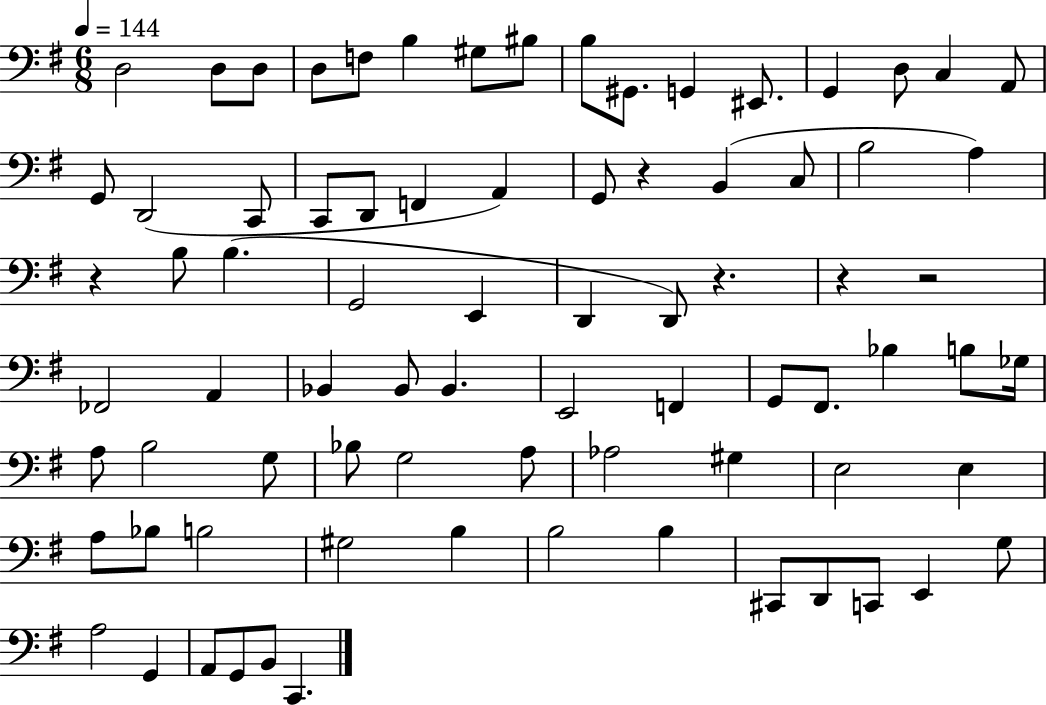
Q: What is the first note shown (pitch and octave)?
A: D3